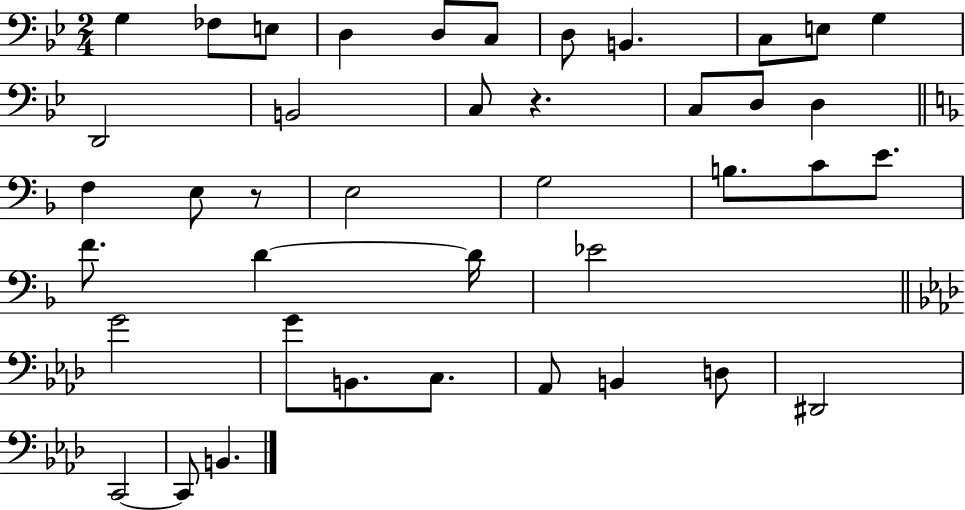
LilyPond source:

{
  \clef bass
  \numericTimeSignature
  \time 2/4
  \key bes \major
  g4 fes8 e8 | d4 d8 c8 | d8 b,4. | c8 e8 g4 | \break d,2 | b,2 | c8 r4. | c8 d8 d4 | \break \bar "||" \break \key d \minor f4 e8 r8 | e2 | g2 | b8. c'8 e'8. | \break f'8. d'4~ d'16 | ees'2 | \bar "||" \break \key aes \major g'2 | g'8 b,8. c8. | aes,8 b,4 d8 | dis,2 | \break c,2~ | c,8 b,4. | \bar "|."
}